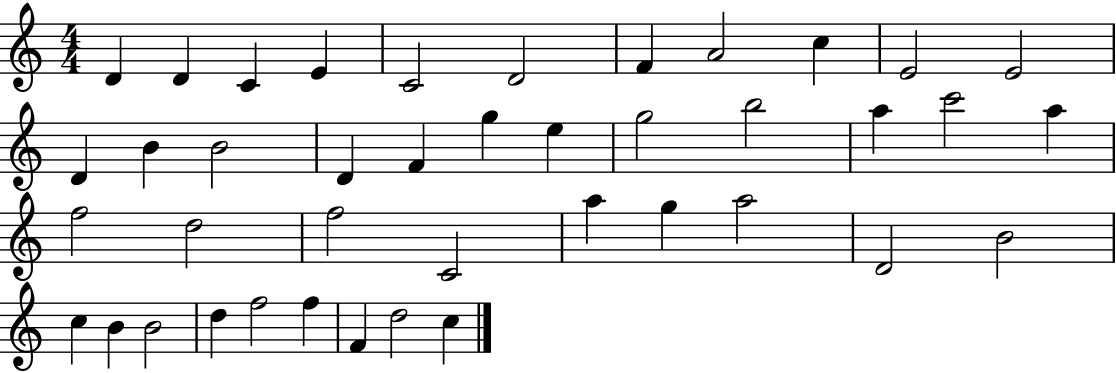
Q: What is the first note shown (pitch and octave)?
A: D4